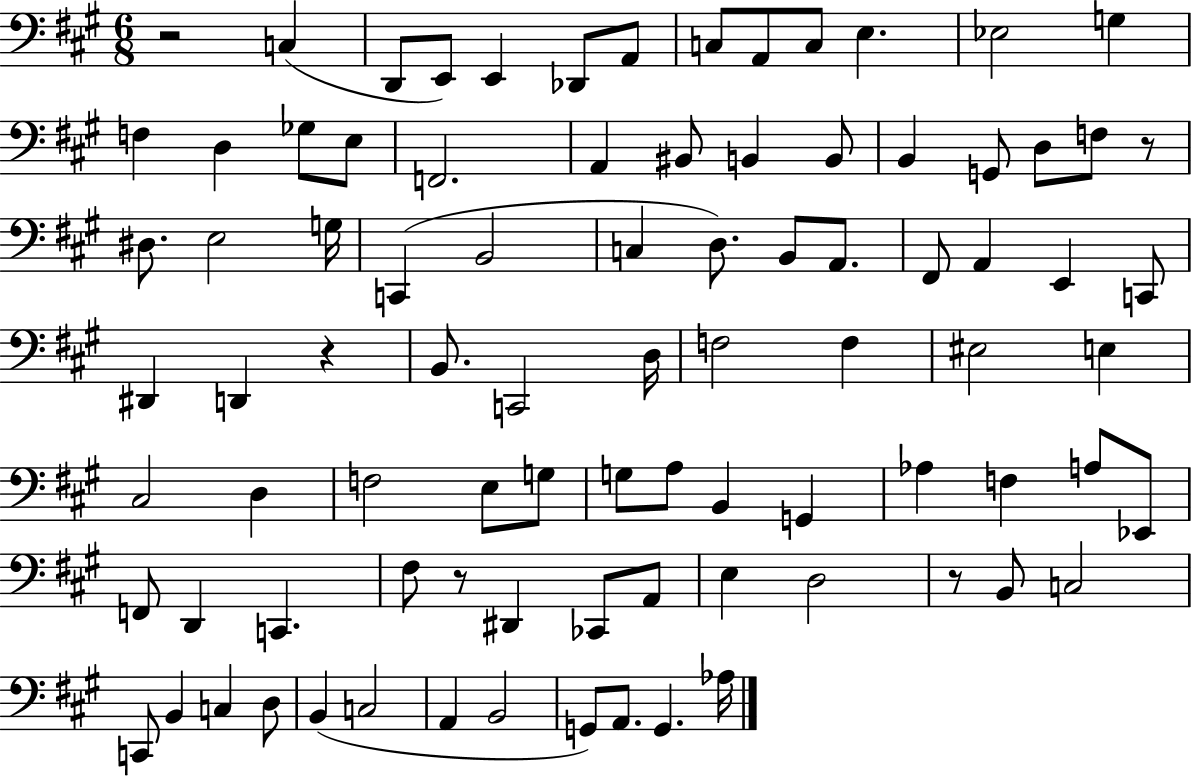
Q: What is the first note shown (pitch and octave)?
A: C3